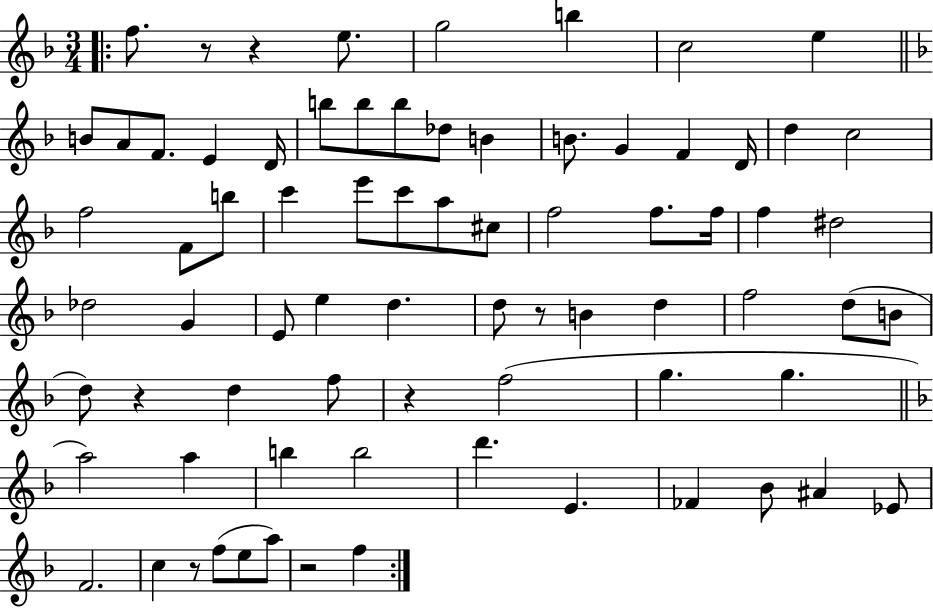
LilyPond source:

{
  \clef treble
  \numericTimeSignature
  \time 3/4
  \key f \major
  \repeat volta 2 { \bar ".|:" f''8. r8 r4 e''8. | g''2 b''4 | c''2 e''4 | \bar "||" \break \key f \major b'8 a'8 f'8. e'4 d'16 | b''8 b''8 b''8 des''8 b'4 | b'8. g'4 f'4 d'16 | d''4 c''2 | \break f''2 f'8 b''8 | c'''4 e'''8 c'''8 a''8 cis''8 | f''2 f''8. f''16 | f''4 dis''2 | \break des''2 g'4 | e'8 e''4 d''4. | d''8 r8 b'4 d''4 | f''2 d''8( b'8 | \break d''8) r4 d''4 f''8 | r4 f''2( | g''4. g''4. | \bar "||" \break \key f \major a''2) a''4 | b''4 b''2 | d'''4. e'4. | fes'4 bes'8 ais'4 ees'8 | \break f'2. | c''4 r8 f''8( e''8 a''8) | r2 f''4 | }
}